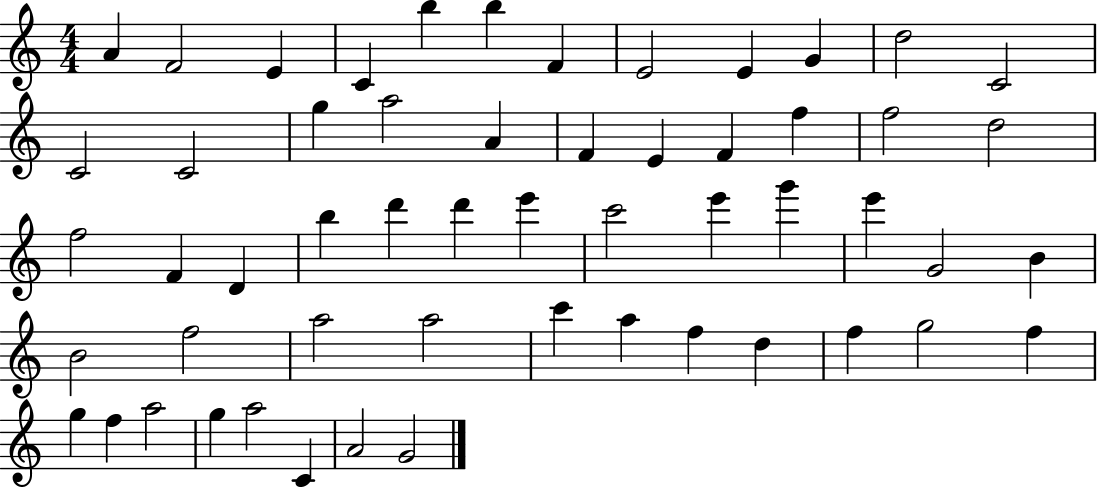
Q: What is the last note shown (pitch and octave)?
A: G4